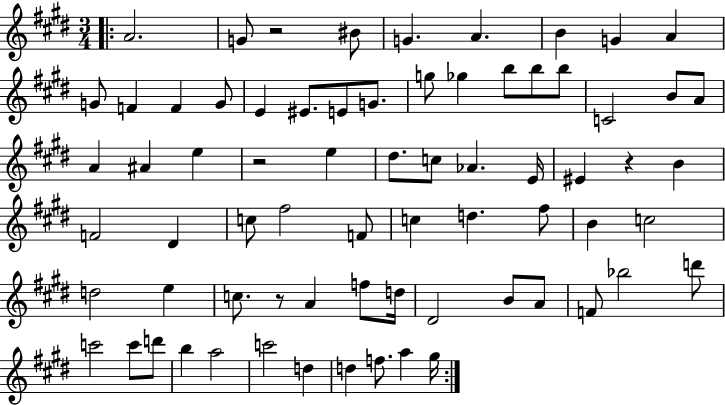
A4/h. G4/e R/h B#4/e G4/q. A4/q. B4/q G4/q A4/q G4/e F4/q F4/q G4/e E4/q E#4/e. E4/e G4/e. G5/e Gb5/q B5/e B5/e B5/e C4/h B4/e A4/e A4/q A#4/q E5/q R/h E5/q D#5/e. C5/e Ab4/q. E4/s E#4/q R/q B4/q F4/h D#4/q C5/e F#5/h F4/e C5/q D5/q. F#5/e B4/q C5/h D5/h E5/q C5/e. R/e A4/q F5/e D5/s D#4/h B4/e A4/e F4/e Bb5/h D6/e C6/h C6/e D6/e B5/q A5/h C6/h D5/q D5/q F5/e. A5/q G#5/s